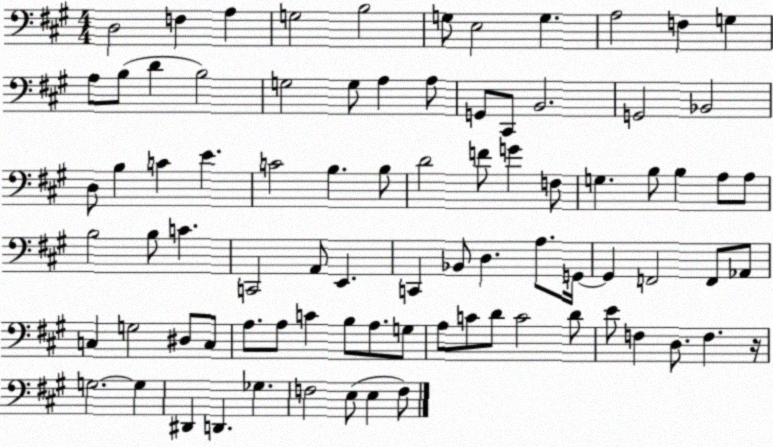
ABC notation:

X:1
T:
M:4/4
L:1/8
K:A clef=bass
D,4 =F,2 A,2 | =G,4 B,4 | =G, E,4 =G,3 | A,4 =F,2 =G,2 |
A, (B, D2 B,4) | =G,4 =G, A,2 A, | =G,, C,, B,,6 | =G,,4 _B,,4 |
D, B,2 =C2 E3 | =C4 B,3 B, | D4 =F =G2 =F, | =G,3 B, B,2 A, A, |
B,4 B, =C3 | =C,,4 A,, E,,3 | =C,,2 _B,, D,3 A,3/2 =G,,/2- | =G,,2 =F,,4 =F,, _A,, |
=C,2 =G,4 ^D, =C, | A,3/2 A, =C2 B, A,3/2 =G, | A, =C D =C4 D | E =F,2 D,3/2 =F,3 z/2 |
=G,6- =G,2 | ^D,,2 =D,,3 _G,3 | =F,4 (E, E,2 =F,) |]